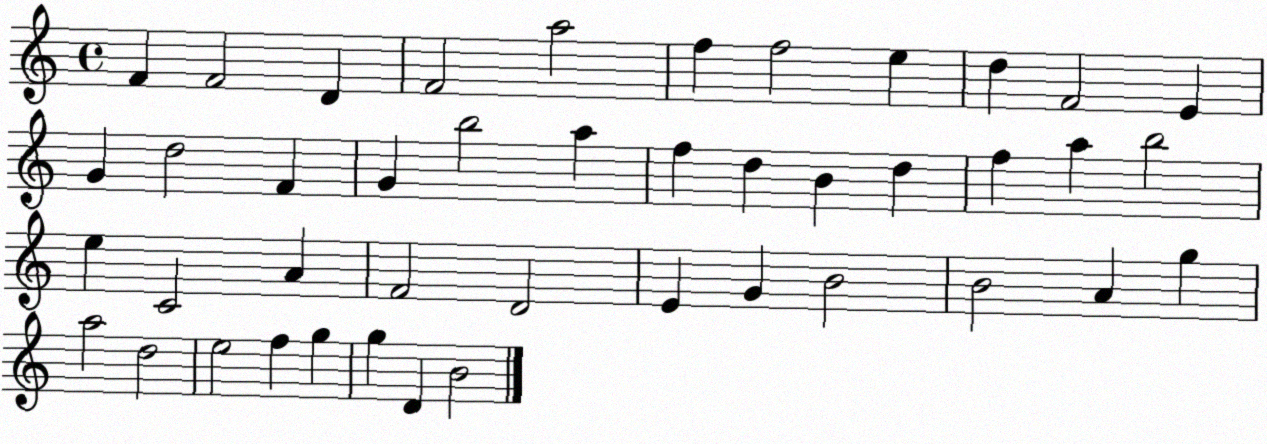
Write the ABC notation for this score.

X:1
T:
M:C
L:1/8
K:C
F2 F4 D2 | F4 a4 | f2 f4 e2 | d2 F4 E2 |
G2 d4 F2 | G2 b4 a2 | f2 d2 B2 d2 | f2 a2 b4 |
e2 C4 A2 | F4 D4 | E2 G2 B4 | B4 A2 g2 |
a4 d4 | e4 f2 g2 | g2 D2 B4 |]